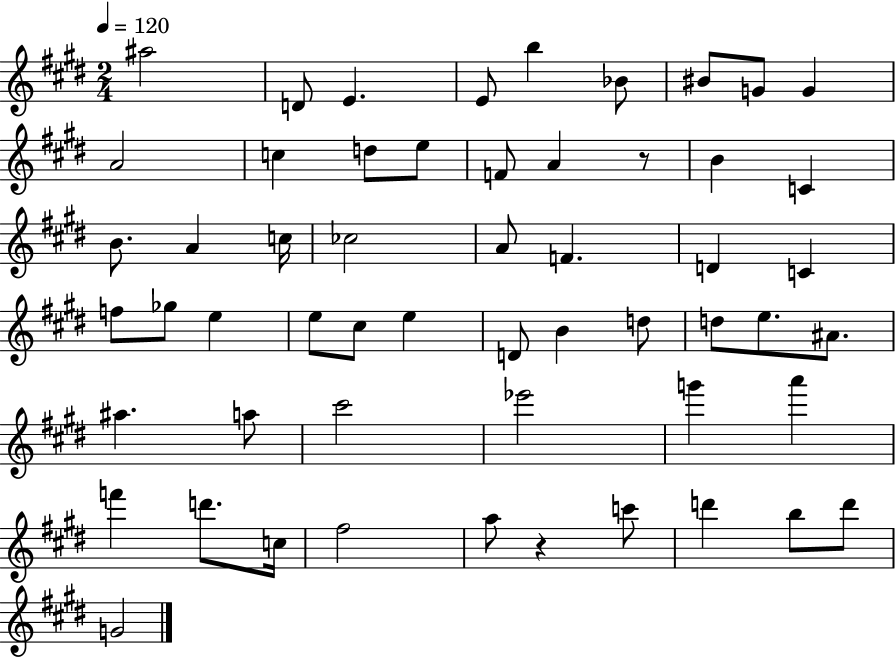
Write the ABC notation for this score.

X:1
T:
M:2/4
L:1/8
Q:1/4=120
K:E
^a4 | =D E3 | E b2 _B | ^B =G =G2 |
A4 | =c2 =d e | =F A2 z | B2 =C2 |
B3/2 A2 =c/2 | _c4 | A =F3 | =D2 =C2 |
=f _g e2 | e c e2 | =D B2 =d | =d e3/2 ^A3/2 |
^a3 =a | c'4 | _e'4 | =g'2 a'2 |
=f'2 =d'3/2 =c/2 | f4 | a z2 =c' | =d'2 b =d' |
=G4 |]